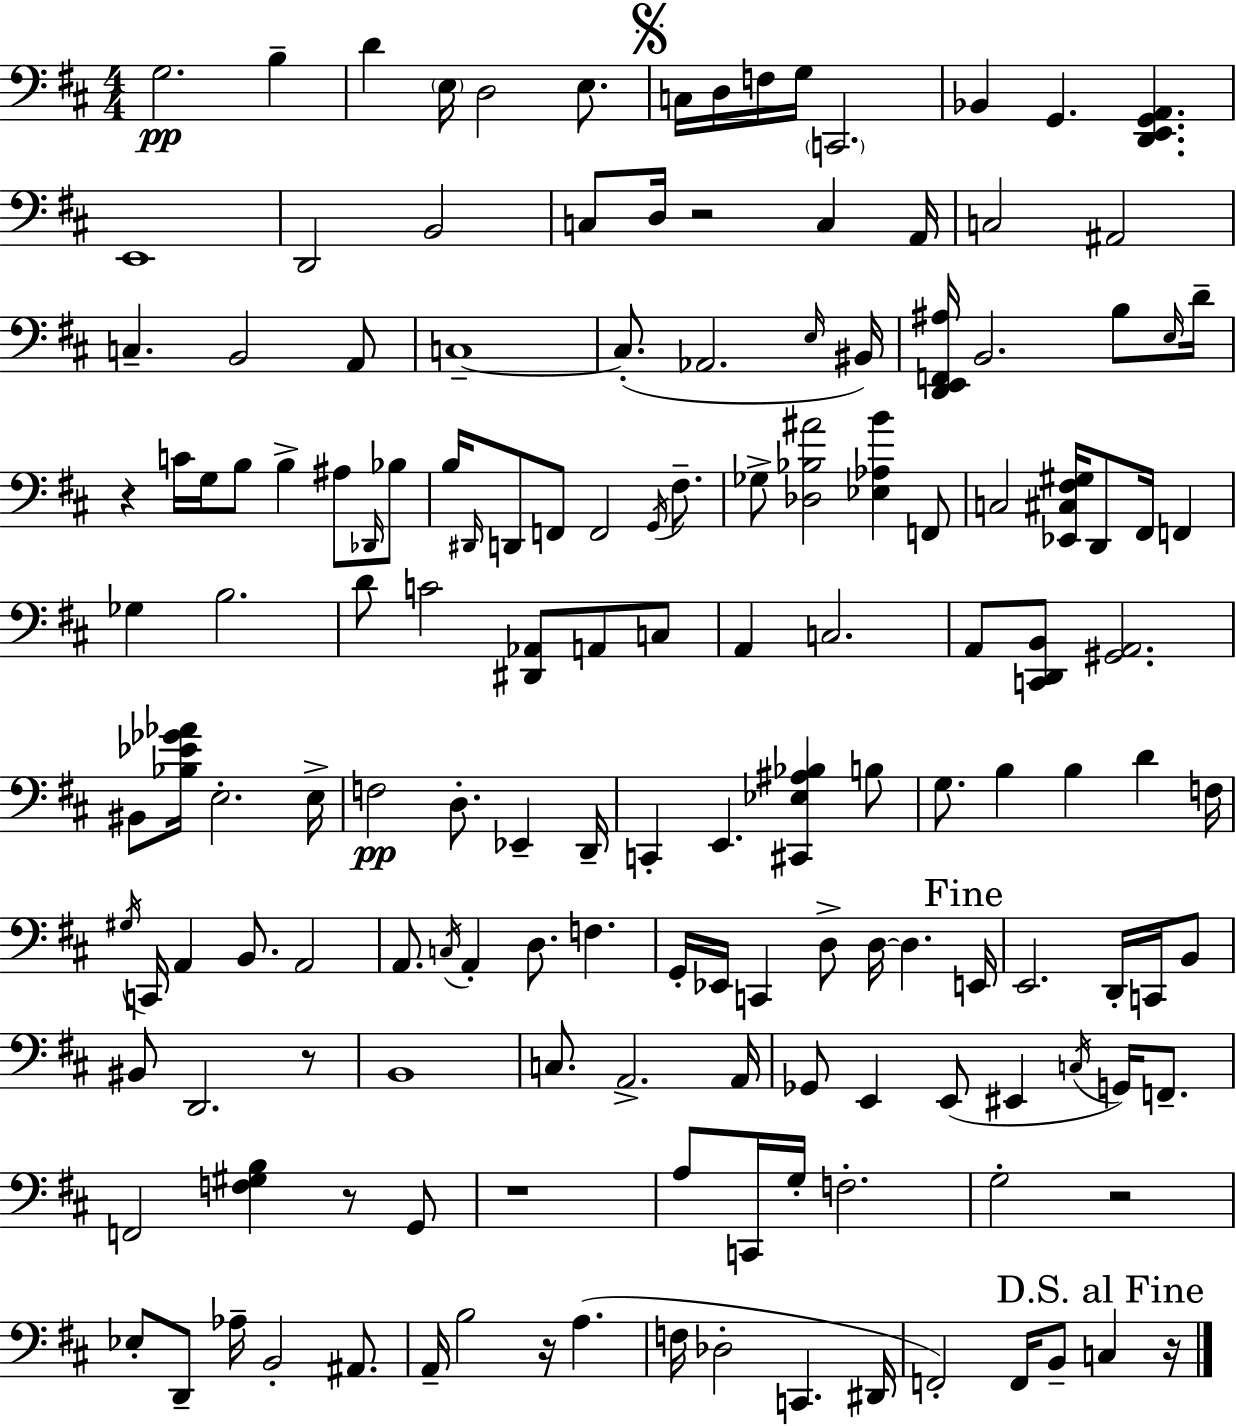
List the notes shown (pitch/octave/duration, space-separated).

G3/h. B3/q D4/q E3/s D3/h E3/e. C3/s D3/s F3/s G3/s C2/h. Bb2/q G2/q. [D2,E2,G2,A2]/q. E2/w D2/h B2/h C3/e D3/s R/h C3/q A2/s C3/h A#2/h C3/q. B2/h A2/e C3/w C3/e. Ab2/h. {E3/s} B#2/s [D2,E2,F2,A#3]/s B2/h. B3/e {E3/s} D4/s R/q C4/s G3/s B3/e B3/q A#3/e {Db2/s} Bb3/e B3/s {D#2/s} D2/e F2/e F2/h {G2/s} F#3/e. Gb3/e [Db3,Bb3,A#4]/h [Eb3,Ab3,B4]/q F2/e C3/h [Eb2,C#3,F#3,G#3]/s D2/e F#2/s F2/q Gb3/q B3/h. D4/e C4/h [D#2,Ab2]/e A2/e C3/e A2/q C3/h. A2/e [C2,D2,B2]/e [G#2,A2]/h. B#2/e [Bb3,Eb4,Gb4,Ab4]/s E3/h. E3/s F3/h D3/e. Eb2/q D2/s C2/q E2/q. [C#2,Eb3,A#3,Bb3]/q B3/e G3/e. B3/q B3/q D4/q F3/s {G#3/s} C2/s A2/q B2/e. A2/h A2/e. {C3/s} A2/q D3/e. F3/q. G2/s Eb2/s C2/q D3/e D3/s D3/q. E2/s E2/h. D2/s C2/s B2/e B#2/e D2/h. R/e B2/w C3/e. A2/h. A2/s Gb2/e E2/q E2/e E#2/q {C3/s} G2/s F2/e. F2/h [F3,G#3,B3]/q R/e G2/e R/w A3/e C2/s G3/s F3/h. G3/h R/h Eb3/e D2/e Ab3/s B2/h A#2/e. A2/s B3/h R/s A3/q. F3/s Db3/h C2/q. D#2/s F2/h F2/s B2/e C3/q R/s